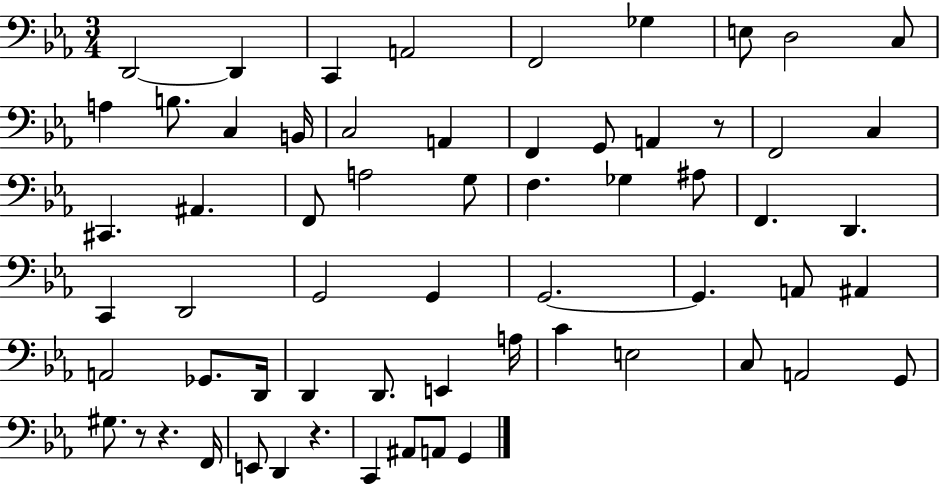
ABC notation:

X:1
T:
M:3/4
L:1/8
K:Eb clef=bass
D,,4- D,,2 | C,,2 =A,,4 | F,,4 _G,2 | =E, D,4 C, |
=A,2 =B,3/2 C,2 =B,,/2 | C,4 =A,,2 | F,,2 G,, =A,,2 z | F,,4 C,2 |
^C,,3 ^A,,3 | F,, =A,4 G, | F,3 _G,2 ^A, | F,,3 D,,3 |
C,,2 D,,4 | G,,4 G,,2 | G,,6- | G,,3 =A,, ^A,,2 |
=A,,4 _G,,3/2 D,,/2 | D,,2 D,,3/2 =E,,2 =A,/2 | C2 =E,4 | C, =A,,4 G,, |
^G,3/2 z z3 F,,/2 | =E,, D,,2 z3 | C,,2 ^A,, =A,, G,,2 |]